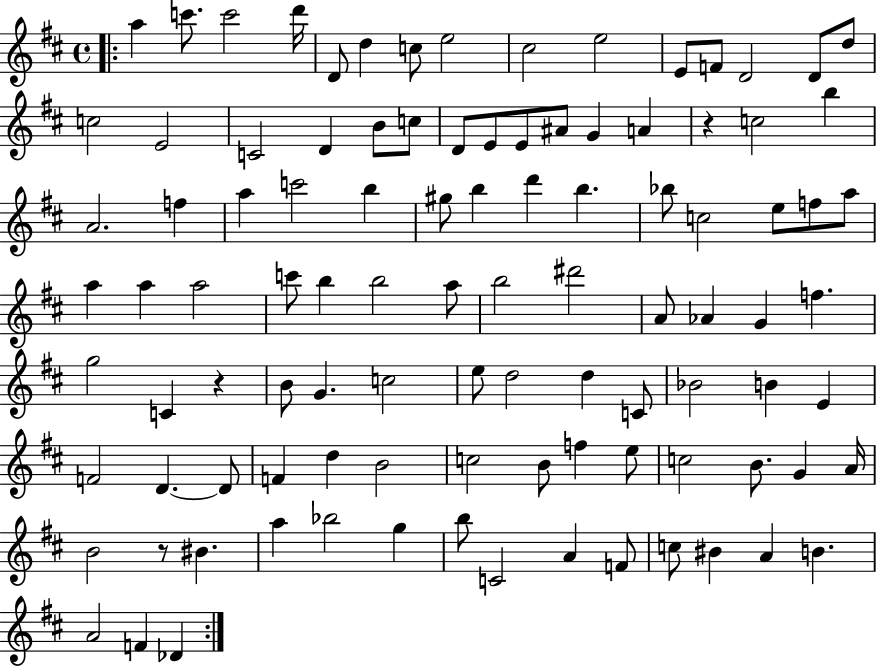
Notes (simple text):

A5/q C6/e. C6/h D6/s D4/e D5/q C5/e E5/h C#5/h E5/h E4/e F4/e D4/h D4/e D5/e C5/h E4/h C4/h D4/q B4/e C5/e D4/e E4/e E4/e A#4/e G4/q A4/q R/q C5/h B5/q A4/h. F5/q A5/q C6/h B5/q G#5/e B5/q D6/q B5/q. Bb5/e C5/h E5/e F5/e A5/e A5/q A5/q A5/h C6/e B5/q B5/h A5/e B5/h D#6/h A4/e Ab4/q G4/q F5/q. G5/h C4/q R/q B4/e G4/q. C5/h E5/e D5/h D5/q C4/e Bb4/h B4/q E4/q F4/h D4/q. D4/e F4/q D5/q B4/h C5/h B4/e F5/q E5/e C5/h B4/e. G4/q A4/s B4/h R/e B#4/q. A5/q Bb5/h G5/q B5/e C4/h A4/q F4/e C5/e B#4/q A4/q B4/q. A4/h F4/q Db4/q